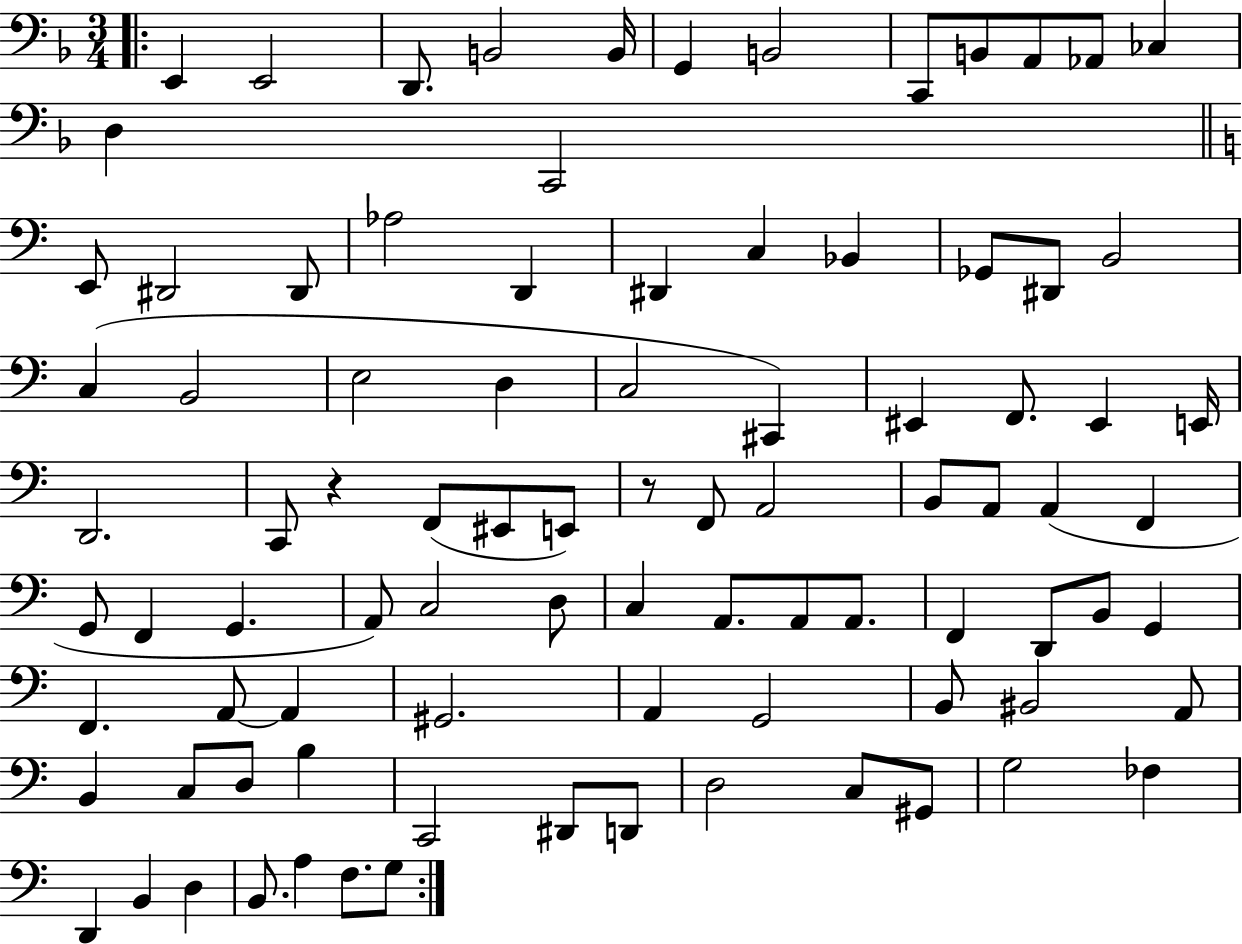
{
  \clef bass
  \numericTimeSignature
  \time 3/4
  \key f \major
  \repeat volta 2 { \bar ".|:" e,4 e,2 | d,8. b,2 b,16 | g,4 b,2 | c,8 b,8 a,8 aes,8 ces4 | \break d4 c,2 | \bar "||" \break \key c \major e,8 dis,2 dis,8 | aes2 d,4 | dis,4 c4 bes,4 | ges,8 dis,8 b,2 | \break c4( b,2 | e2 d4 | c2 cis,4) | eis,4 f,8. eis,4 e,16 | \break d,2. | c,8 r4 f,8( eis,8 e,8) | r8 f,8 a,2 | b,8 a,8 a,4( f,4 | \break g,8 f,4 g,4. | a,8) c2 d8 | c4 a,8. a,8 a,8. | f,4 d,8 b,8 g,4 | \break f,4. a,8~ a,4 | gis,2. | a,4 g,2 | b,8 bis,2 a,8 | \break b,4 c8 d8 b4 | c,2 dis,8 d,8 | d2 c8 gis,8 | g2 fes4 | \break d,4 b,4 d4 | b,8. a4 f8. g8 | }
}